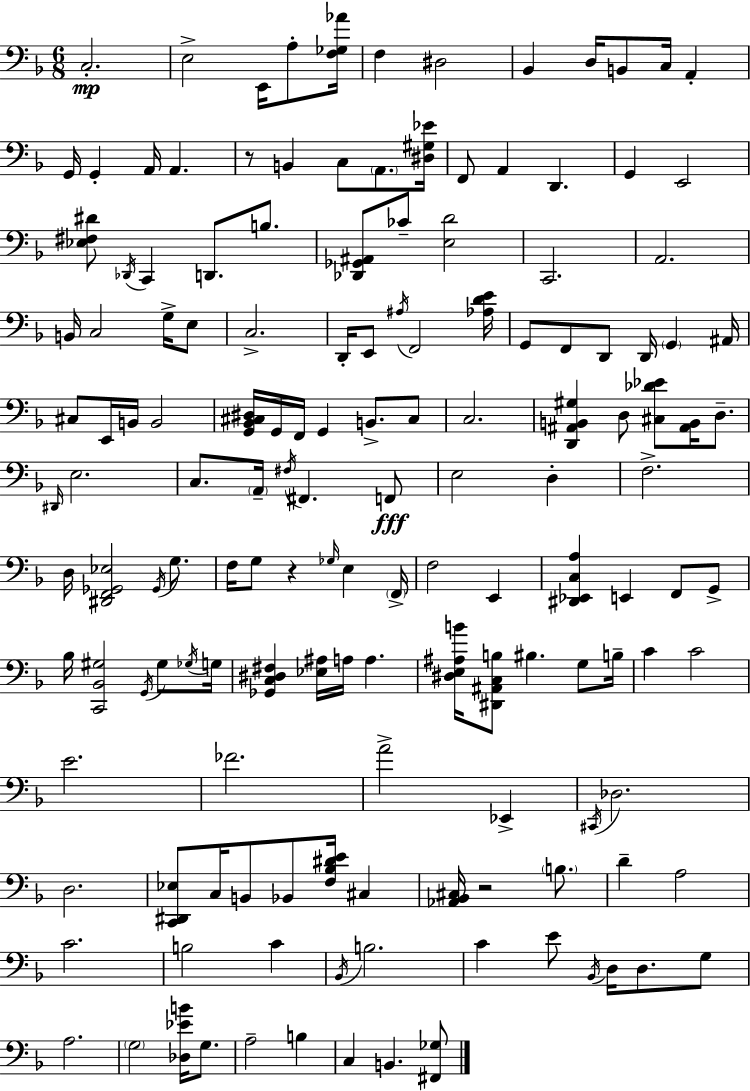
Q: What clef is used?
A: bass